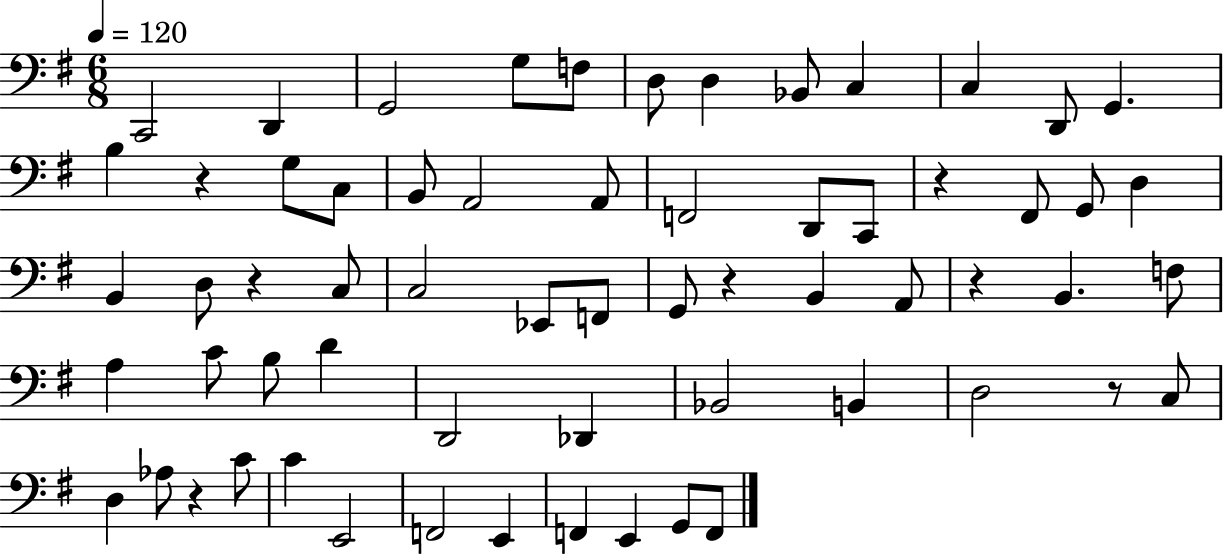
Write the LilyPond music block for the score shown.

{
  \clef bass
  \numericTimeSignature
  \time 6/8
  \key g \major
  \tempo 4 = 120
  c,2 d,4 | g,2 g8 f8 | d8 d4 bes,8 c4 | c4 d,8 g,4. | \break b4 r4 g8 c8 | b,8 a,2 a,8 | f,2 d,8 c,8 | r4 fis,8 g,8 d4 | \break b,4 d8 r4 c8 | c2 ees,8 f,8 | g,8 r4 b,4 a,8 | r4 b,4. f8 | \break a4 c'8 b8 d'4 | d,2 des,4 | bes,2 b,4 | d2 r8 c8 | \break d4 aes8 r4 c'8 | c'4 e,2 | f,2 e,4 | f,4 e,4 g,8 f,8 | \break \bar "|."
}